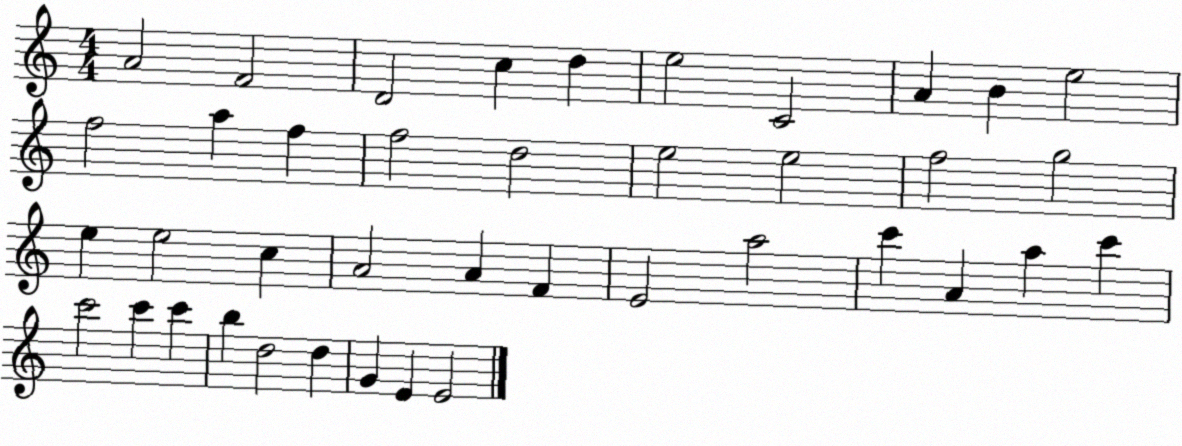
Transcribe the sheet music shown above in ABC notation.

X:1
T:
M:4/4
L:1/8
K:C
A4 F4 | D4 c2 d2 | e4 C4 | A2 B2 e4 |
f4 a2 f2 | f4 d4 | e4 e4 | f4 g4 |
e2 e4 c2 | A4 A2 F2 | E4 a4 | c'2 A2 a2 c'2 |
c'4 c'2 c'2 | b2 d4 d2 | G2 E2 E4 |]